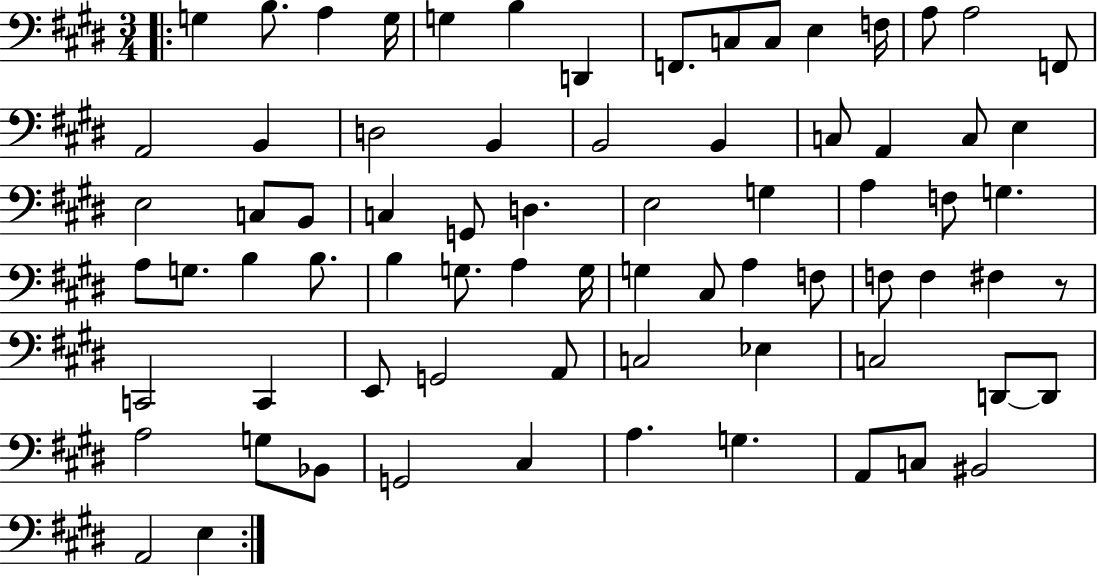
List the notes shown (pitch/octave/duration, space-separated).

G3/q B3/e. A3/q G3/s G3/q B3/q D2/q F2/e. C3/e C3/e E3/q F3/s A3/e A3/h F2/e A2/h B2/q D3/h B2/q B2/h B2/q C3/e A2/q C3/e E3/q E3/h C3/e B2/e C3/q G2/e D3/q. E3/h G3/q A3/q F3/e G3/q. A3/e G3/e. B3/q B3/e. B3/q G3/e. A3/q G3/s G3/q C#3/e A3/q F3/e F3/e F3/q F#3/q R/e C2/h C2/q E2/e G2/h A2/e C3/h Eb3/q C3/h D2/e D2/e A3/h G3/e Bb2/e G2/h C#3/q A3/q. G3/q. A2/e C3/e B#2/h A2/h E3/q